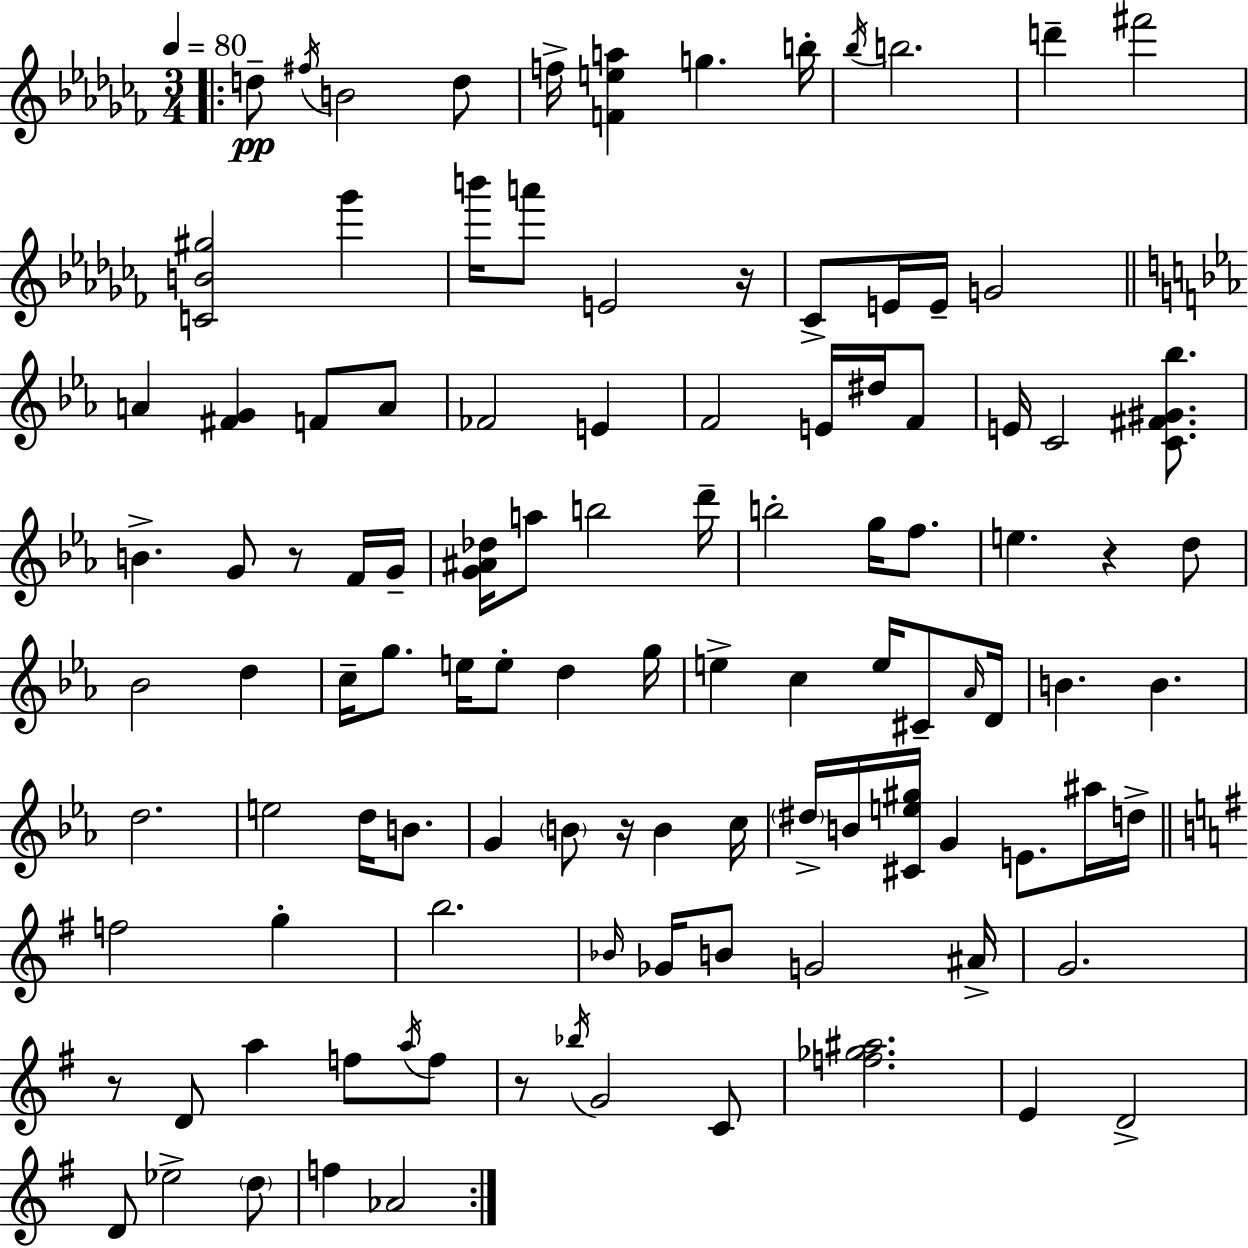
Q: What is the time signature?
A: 3/4